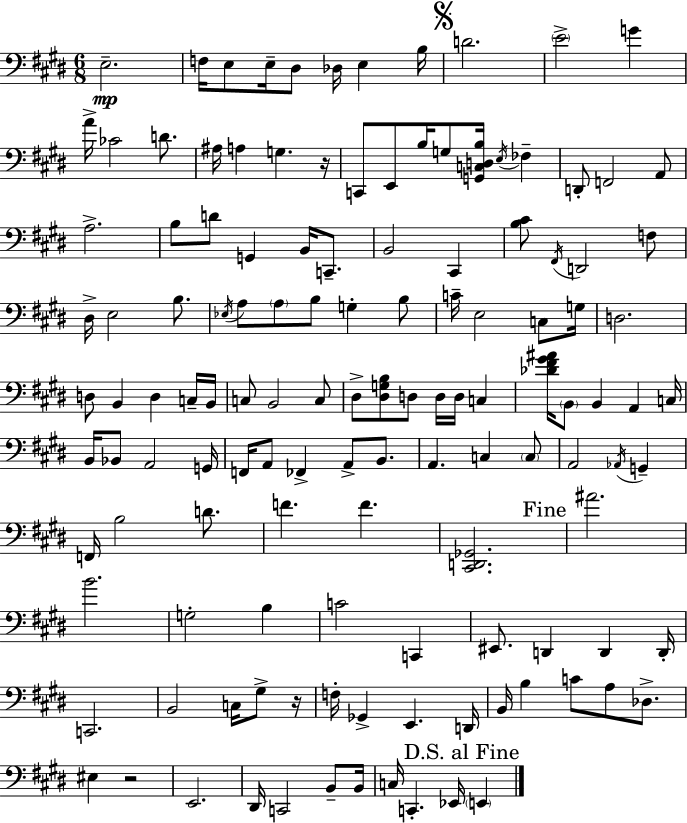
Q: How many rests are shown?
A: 3